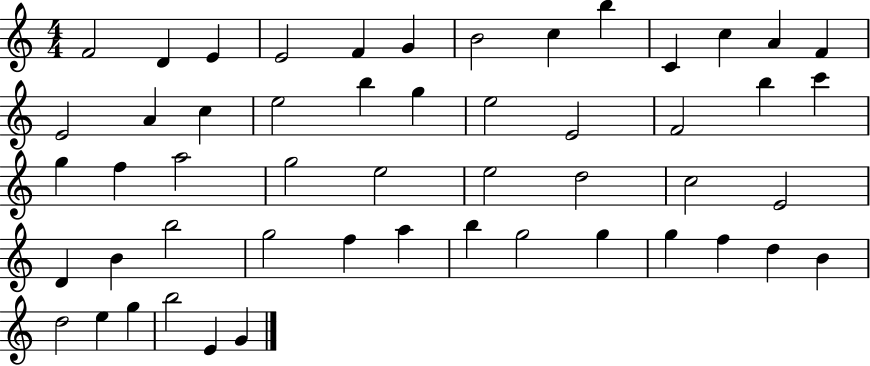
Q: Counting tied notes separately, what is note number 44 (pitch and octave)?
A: F5